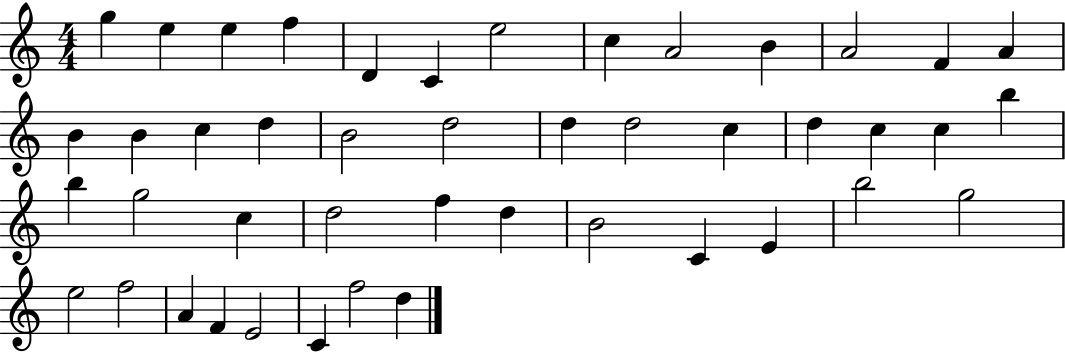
{
  \clef treble
  \numericTimeSignature
  \time 4/4
  \key c \major
  g''4 e''4 e''4 f''4 | d'4 c'4 e''2 | c''4 a'2 b'4 | a'2 f'4 a'4 | \break b'4 b'4 c''4 d''4 | b'2 d''2 | d''4 d''2 c''4 | d''4 c''4 c''4 b''4 | \break b''4 g''2 c''4 | d''2 f''4 d''4 | b'2 c'4 e'4 | b''2 g''2 | \break e''2 f''2 | a'4 f'4 e'2 | c'4 f''2 d''4 | \bar "|."
}